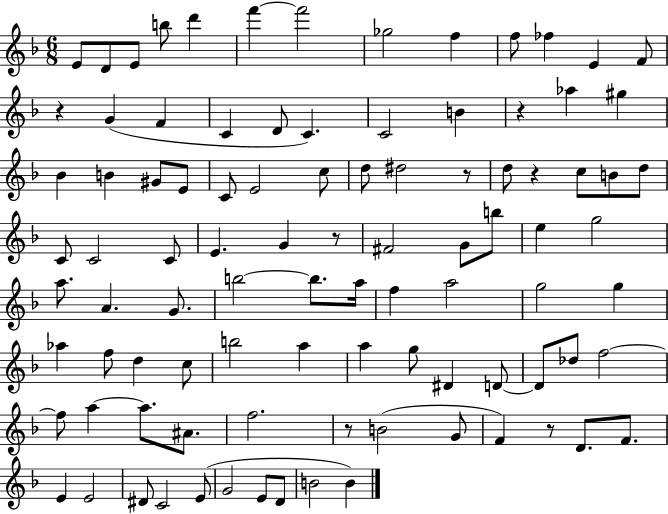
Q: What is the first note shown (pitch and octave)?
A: E4